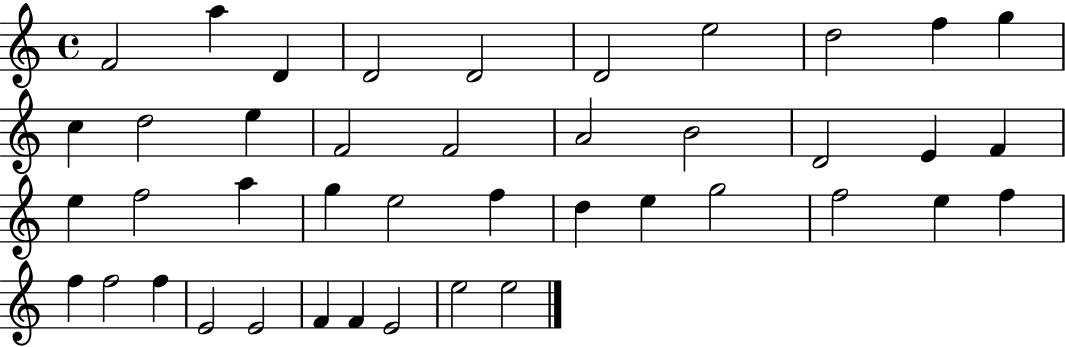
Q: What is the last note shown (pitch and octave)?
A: E5